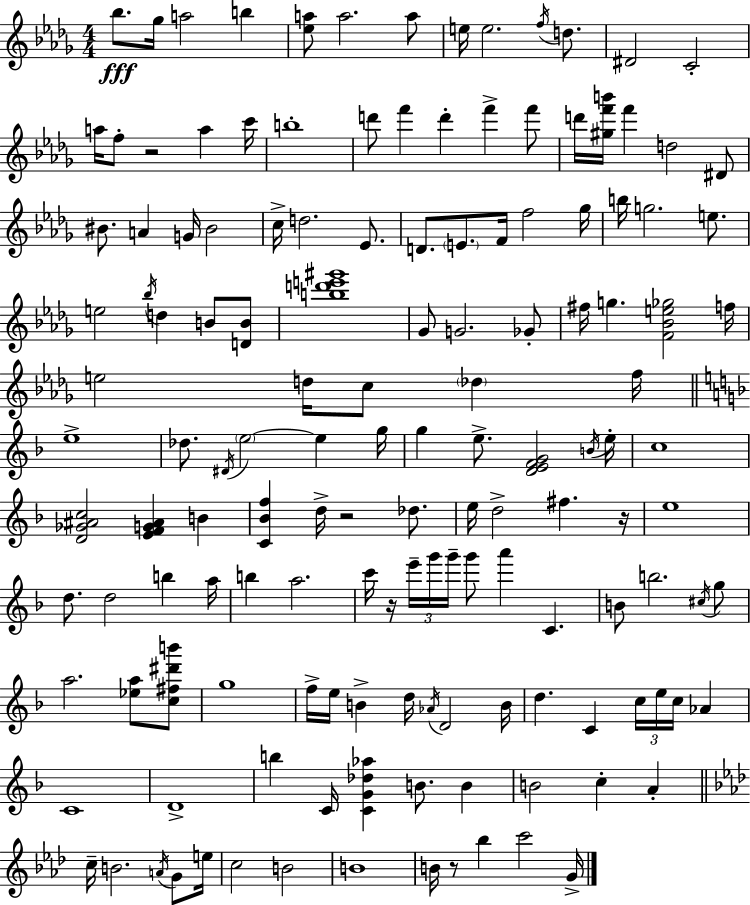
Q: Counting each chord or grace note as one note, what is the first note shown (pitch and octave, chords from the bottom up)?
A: Bb5